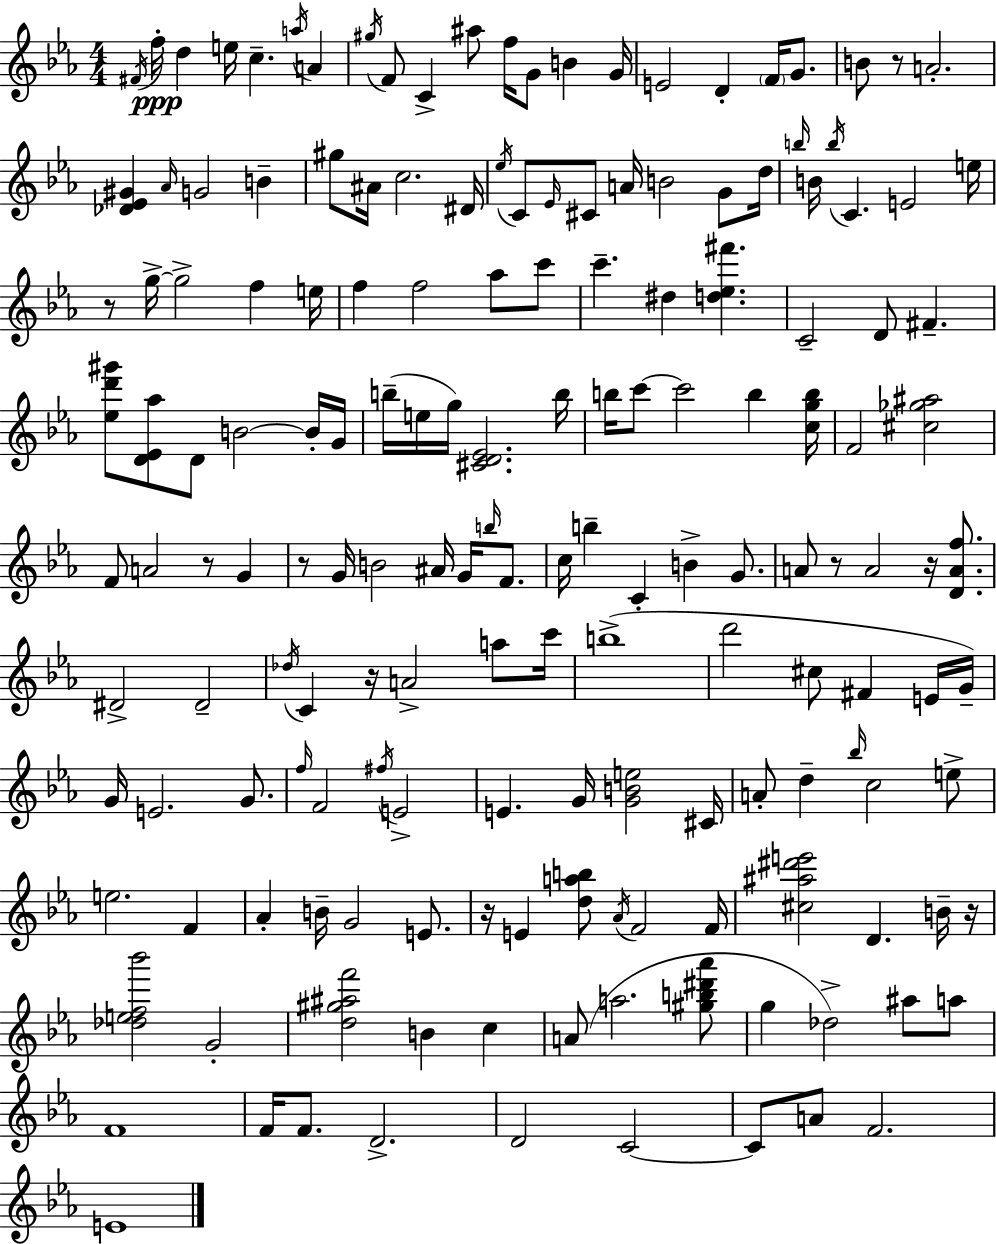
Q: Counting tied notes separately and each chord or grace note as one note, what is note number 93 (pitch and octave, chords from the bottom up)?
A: D#4